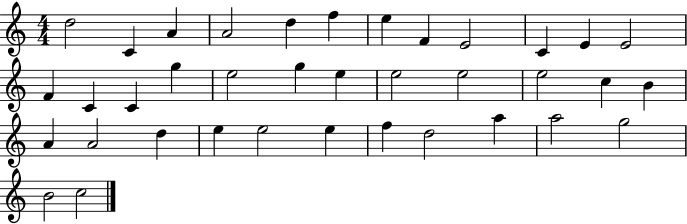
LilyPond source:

{
  \clef treble
  \numericTimeSignature
  \time 4/4
  \key c \major
  d''2 c'4 a'4 | a'2 d''4 f''4 | e''4 f'4 e'2 | c'4 e'4 e'2 | \break f'4 c'4 c'4 g''4 | e''2 g''4 e''4 | e''2 e''2 | e''2 c''4 b'4 | \break a'4 a'2 d''4 | e''4 e''2 e''4 | f''4 d''2 a''4 | a''2 g''2 | \break b'2 c''2 | \bar "|."
}